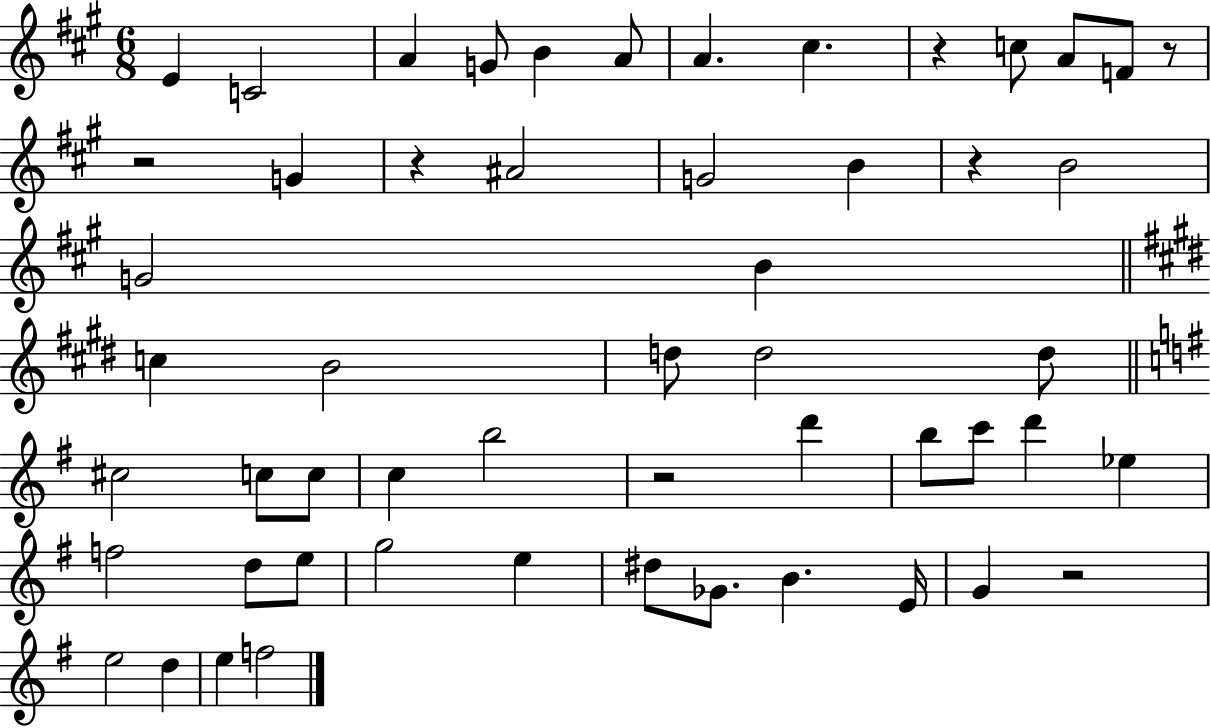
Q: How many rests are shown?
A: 7